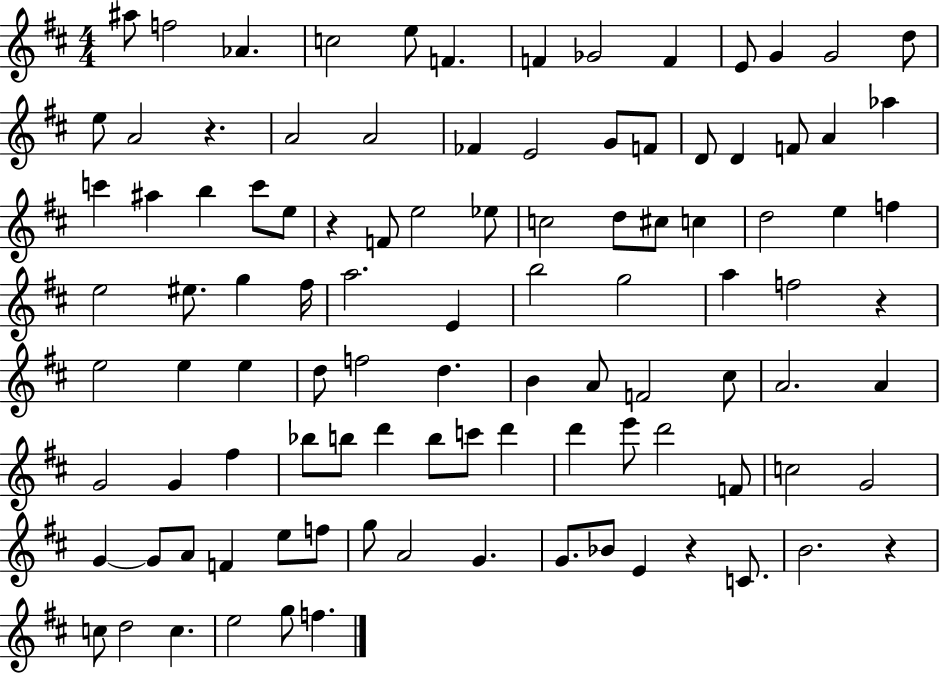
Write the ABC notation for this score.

X:1
T:
M:4/4
L:1/8
K:D
^a =f4 _A3 | =c4 e =F3 | =F2 _G4 =F2 | E G2 G4 d |
e A4 z3 | A4 A4 | _F2 E4 G =F | D D2 =F A2 _a2 |
=c'2 ^a2 b2 =c' e | z2 =F e4 _e | =c4 d ^c =c2 | d4 e2 =f2 |
e4 ^e3/2 g2 f/2 | a6 E2 | b4 g4 | a2 =f4 z2 |
e4 e2 e2 | d =f4 d3 | B2 A =F4 c | A6 A2 |
G4 G2 f2 | _b =b d'2 =b =c' d'2 | d'2 e' d'4 =F | =c4 G4 |
G2- G A =F2 e =f | g A4 G3 | G3/2 _B E2 z2 =C3/2 | B6 z2 |
=c d4 =c3 | e4 g =f3 |]